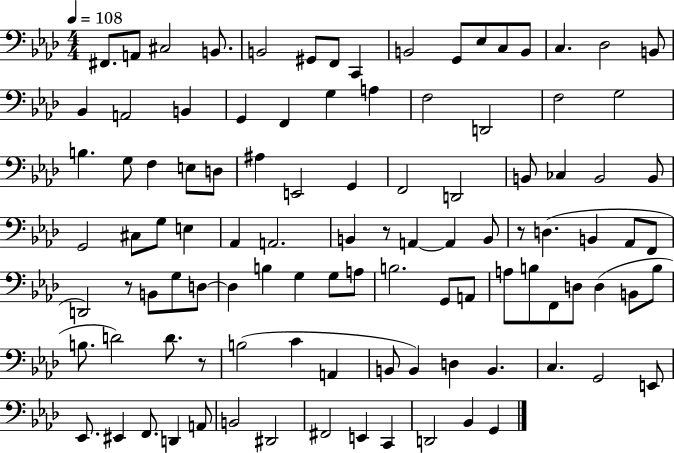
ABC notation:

X:1
T:
M:4/4
L:1/8
Q:1/4=108
K:Ab clef=bass
^F,,3/2 =A,, ^C,4 =B,,3/2 | =B,,4 ^G,, F,, C,,2 | =B,,4 G,, E, C, =B,, | C,3 D,4 =B,, |
B,,2 =A,,4 =B,,2 | G,,2 F,,2 G,2 =A,2 | F,4 =D,,4 | F,4 G,4 |
=B,3 G, F,2 =E, =D, | ^A,2 =E,,4 G,,2 | F,,4 =D,,4 | =B,, _C,2 =B,,4 =B,, |
G,,4 ^C, G, =E,2 | A,,2 =A,,6 | =B,,2 z =A,,2- =A,,2 =B,, | z (=D,3 =B,,2 A,, F,, |
=D,,4) z =B,, G, =D,- | =D,2 =B,2 G,2 G, =A, | =B,6 G,, =A,, | =A, =B, F,, =D, (=D,2 =B,, =B, |
=B,3/2 =D4) =D3/2 z | (=B,4 C2 =A,,2 | =B,, =B,,2) =D,2 =B,,3 | C,3 G,,4 =E,, |
E,,3/2 ^E,,2 F,,3/2 =D,,2 =A,, | =B,,4 ^D,,4 | ^F,,4 =E,,2 C,,2 | =D,,4 B,,2 G,,2 |]